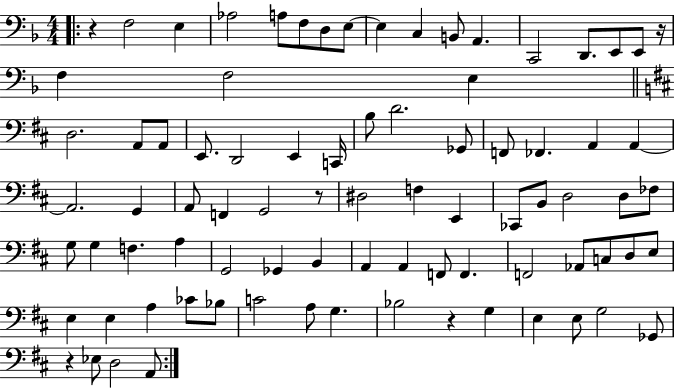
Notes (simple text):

R/q F3/h E3/q Ab3/h A3/e F3/e D3/e E3/e E3/q C3/q B2/e A2/q. C2/h D2/e. E2/e E2/e R/s F3/q F3/h E3/q D3/h. A2/e A2/e E2/e. D2/h E2/q C2/s B3/e D4/h. Gb2/e F2/e Fb2/q. A2/q A2/q A2/h. G2/q A2/e F2/q G2/h R/e D#3/h F3/q E2/q Cb2/e B2/e D3/h D3/e Fb3/e G3/e G3/q F3/q. A3/q G2/h Gb2/q B2/q A2/q A2/q F2/e F2/q. F2/h Ab2/e C3/e D3/e E3/e E3/q E3/q A3/q Cb4/e Bb3/e C4/h A3/e G3/q. Bb3/h R/q G3/q E3/q E3/e G3/h Gb2/e R/q Eb3/e D3/h A2/e